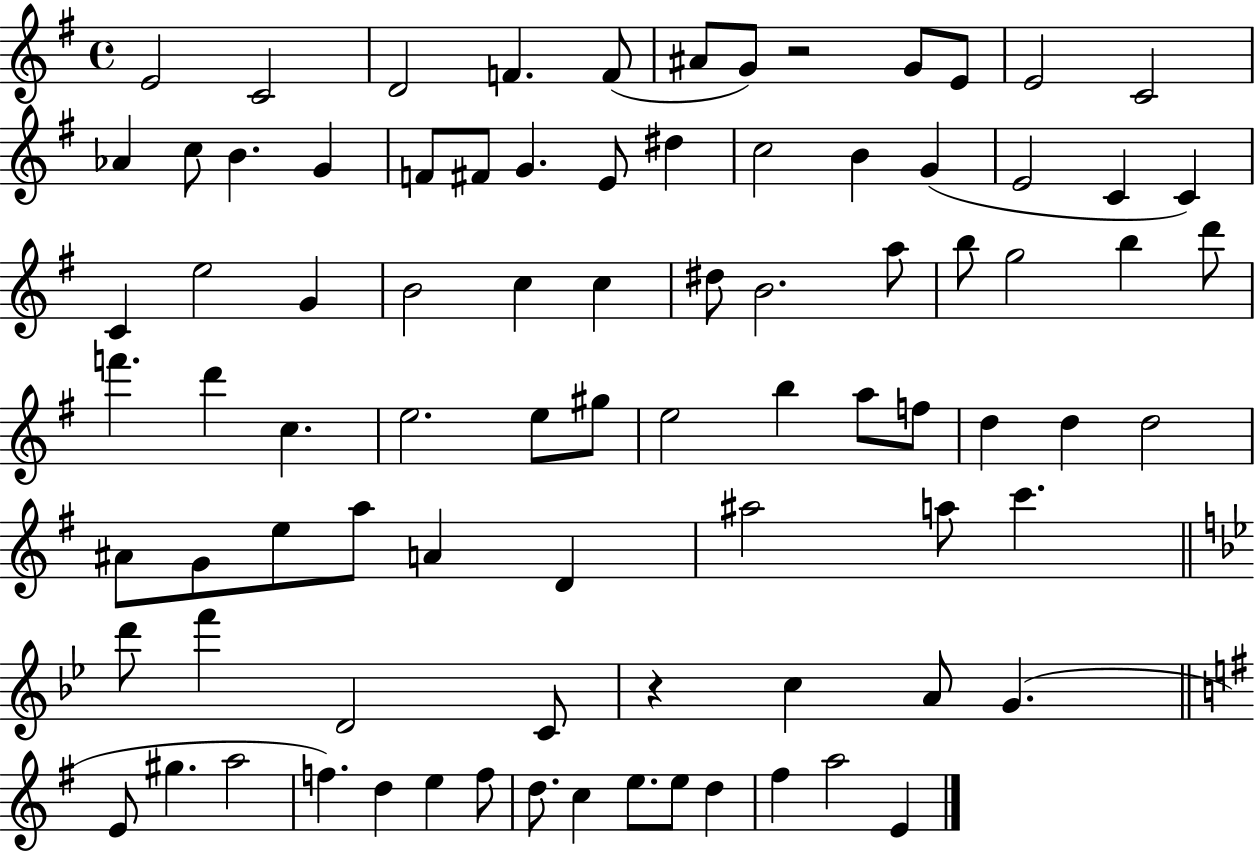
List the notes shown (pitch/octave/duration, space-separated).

E4/h C4/h D4/h F4/q. F4/e A#4/e G4/e R/h G4/e E4/e E4/h C4/h Ab4/q C5/e B4/q. G4/q F4/e F#4/e G4/q. E4/e D#5/q C5/h B4/q G4/q E4/h C4/q C4/q C4/q E5/h G4/q B4/h C5/q C5/q D#5/e B4/h. A5/e B5/e G5/h B5/q D6/e F6/q. D6/q C5/q. E5/h. E5/e G#5/e E5/h B5/q A5/e F5/e D5/q D5/q D5/h A#4/e G4/e E5/e A5/e A4/q D4/q A#5/h A5/e C6/q. D6/e F6/q D4/h C4/e R/q C5/q A4/e G4/q. E4/e G#5/q. A5/h F5/q. D5/q E5/q F5/e D5/e. C5/q E5/e. E5/e D5/q F#5/q A5/h E4/q